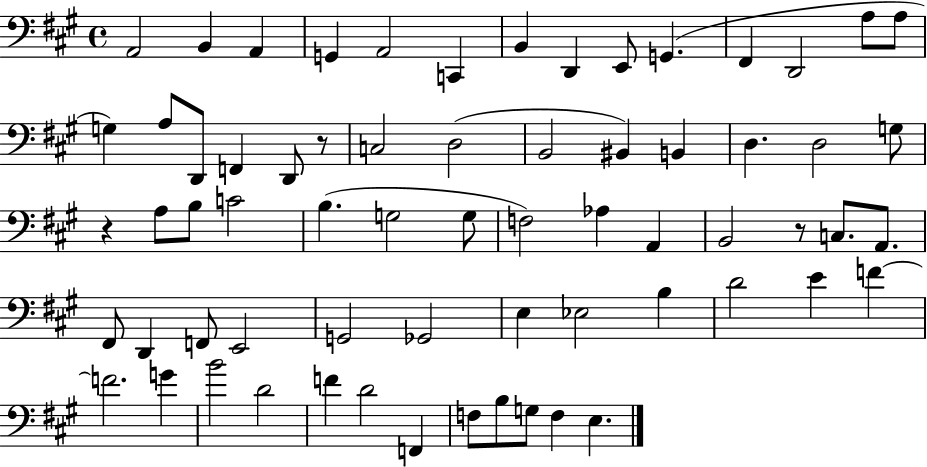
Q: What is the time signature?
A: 4/4